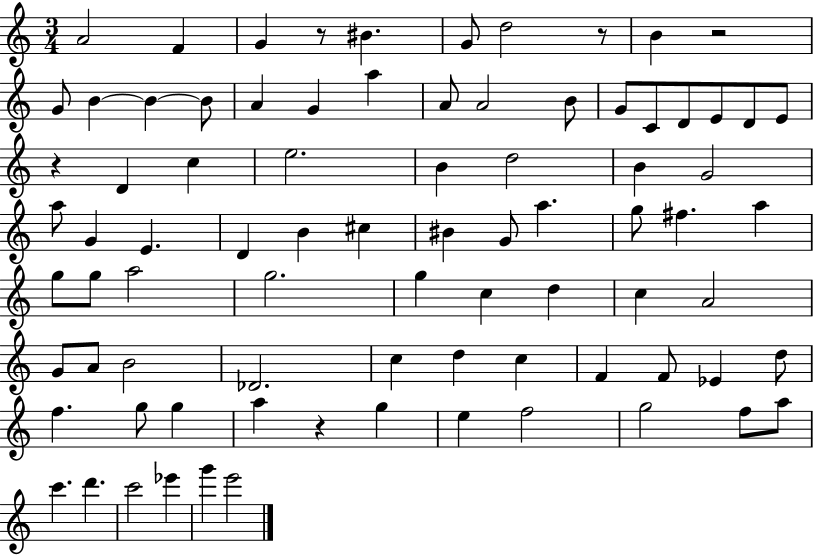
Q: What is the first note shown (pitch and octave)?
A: A4